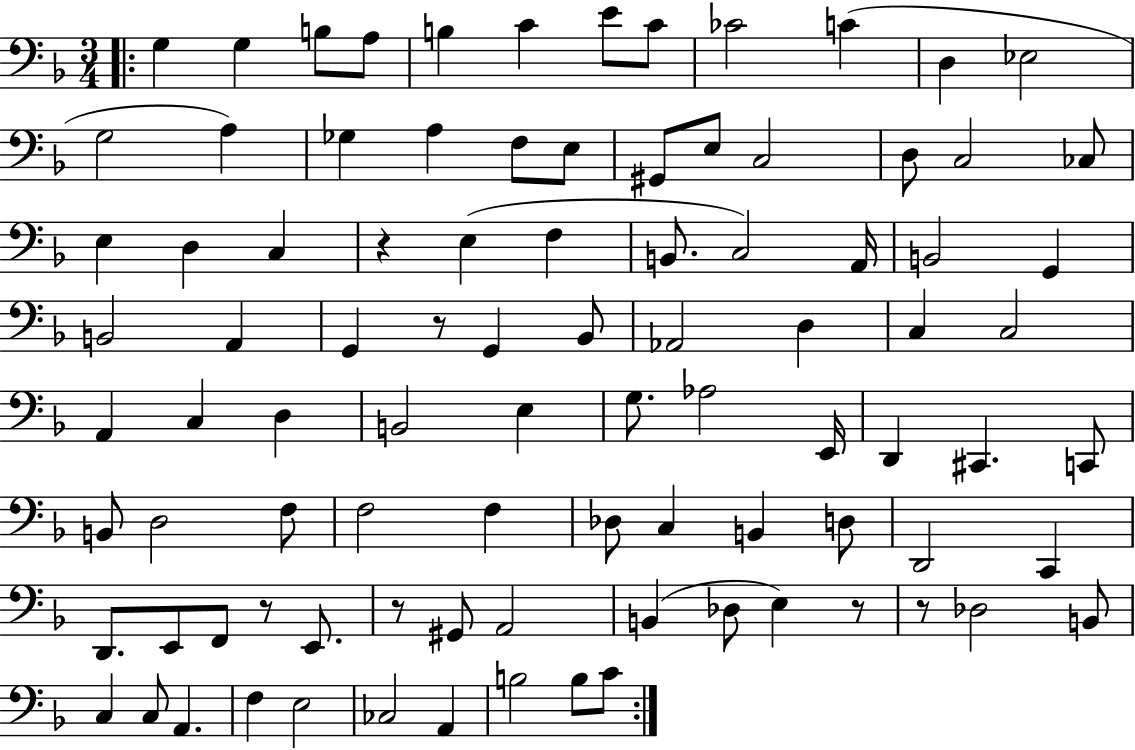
X:1
T:
M:3/4
L:1/8
K:F clef=bass
|: G,2 G,2 =B, A, | =B,2 C2 E C | _C4 (=C2 | D,2 _E,4 |
G,4 A,2) | _G,2 A,2 F, E, | ^G,, E, C,4 | D, C,4 _C, |
E,2 D,2 C,2 | z2 (E,2 F,2 | =B,,3/2 C,4) A,,/2 | =B,,4 G,,2 |
=B,,4 A,,2 | G,,2 z G,,2 B,, | _A,,4 D,2 | C,2 C,4 |
A,,2 C,2 D,2 | =B,,4 E,2 | G,3/2 _A,4 E,,/2 | D,,2 ^C,,3 =C,, |
=B,, D,4 F, | F,4 F,2 | _D, C,2 =B,,2 =D, | D,,4 C,,2 |
D,,3/2 E,, F,, z E,,3/2 | z ^G,, A,,4 | (=B,,2 _D, E,2) z | z _D,4 =B,, |
C,2 C, A,,3 | F,2 E,4 | _C,4 A,,2 | =B,4 =B, C :|